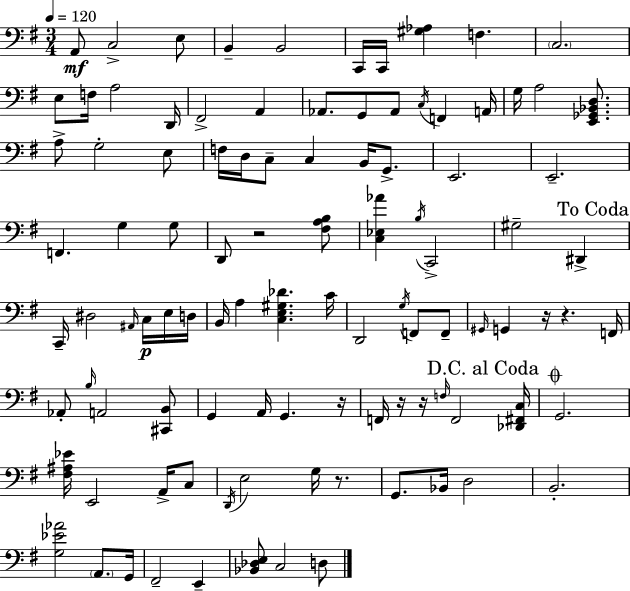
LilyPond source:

{
  \clef bass
  \numericTimeSignature
  \time 3/4
  \key g \major
  \tempo 4 = 120
  a,8\mf c2-> e8 | b,4-- b,2 | c,16 c,16 <gis aes>4 f4. | \parenthesize c2. | \break e8 f16 a2 d,16 | fis,2-> a,4 | aes,8. g,8 aes,8 \acciaccatura { c16 } f,4 a,16 | g16 a2 <e, ges, bes, d>8. | \break a8-> g2-. e8 | f16 d16 c8-- c4 b,16 g,8.-> | e,2. | e,2.-- | \break f,4. g4 g8 | d,8 r2 <fis a b>8 | <c ees aes'>4 \acciaccatura { b16 } c,2-> | gis2-- dis,4-> | \break \once \override Score.RehearsalMark.break-visibility = #begin-of-line-invisible \once \override Score.RehearsalMark.self-alignment-X = #RIGHT \mark "To Coda" c,16-- dis2 \grace { ais,16 } c16\p e16 d16 | b,16 a4 <c e gis des'>4. c'16 | d,2 \acciaccatura { g16 } f,8 f,8-- | \grace { gis,16 } g,4 r16 r4. f,16 | \break aes,8-. \grace { b16 } a,2 <cis, b,>8 | g,4 a,16 g,4. r16 | f,16 r16 r16 \grace { f16 } f,2 <des, fis, c>16 | \once \override Score.RehearsalMark.break-visibility = #begin-of-line-invisible \once \override Score.RehearsalMark.self-alignment-X = #RIGHT \mark "D.C. al Coda" <>^\markup { \musicglyph "scripts.coda" } g,2. | \break <fis ais ees'>16 e,2 a,16-> c8 | \acciaccatura { d,16 } e2 g16 r8. | g,8. bes,16 d2 | b,2.-. | \break <g ees' aes'>2 \parenthesize a,8. g,16 | fis,2-- e,4-- | <bes, des e>8 c2 d8 | \bar "|."
}